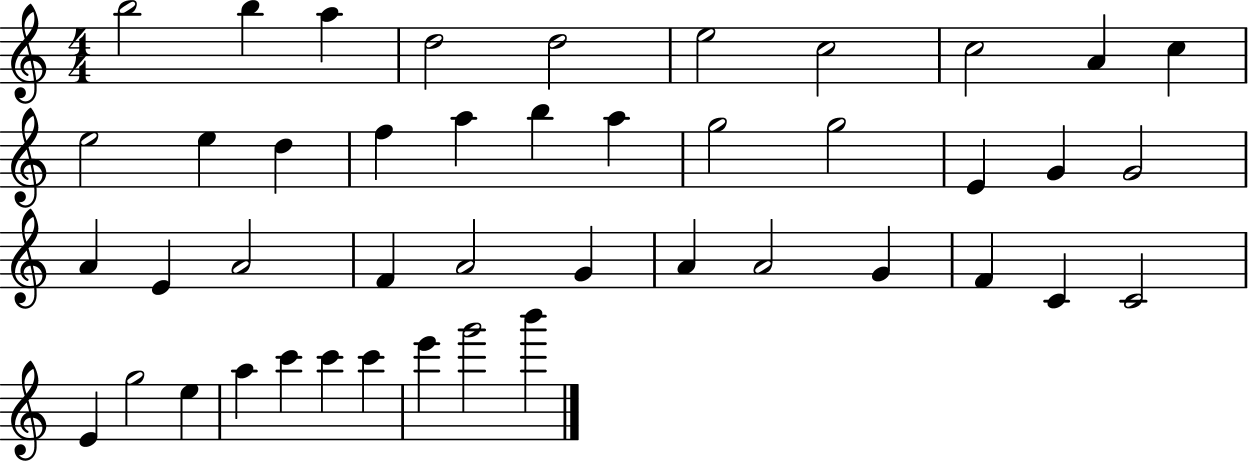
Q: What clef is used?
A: treble